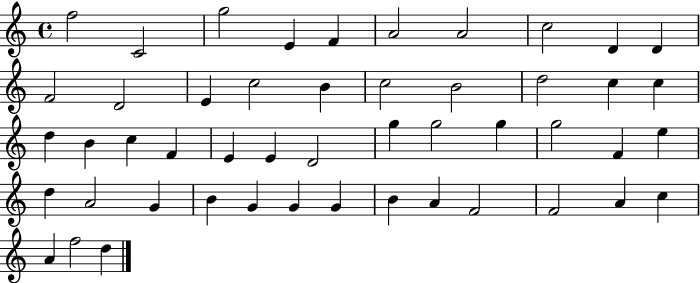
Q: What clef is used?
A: treble